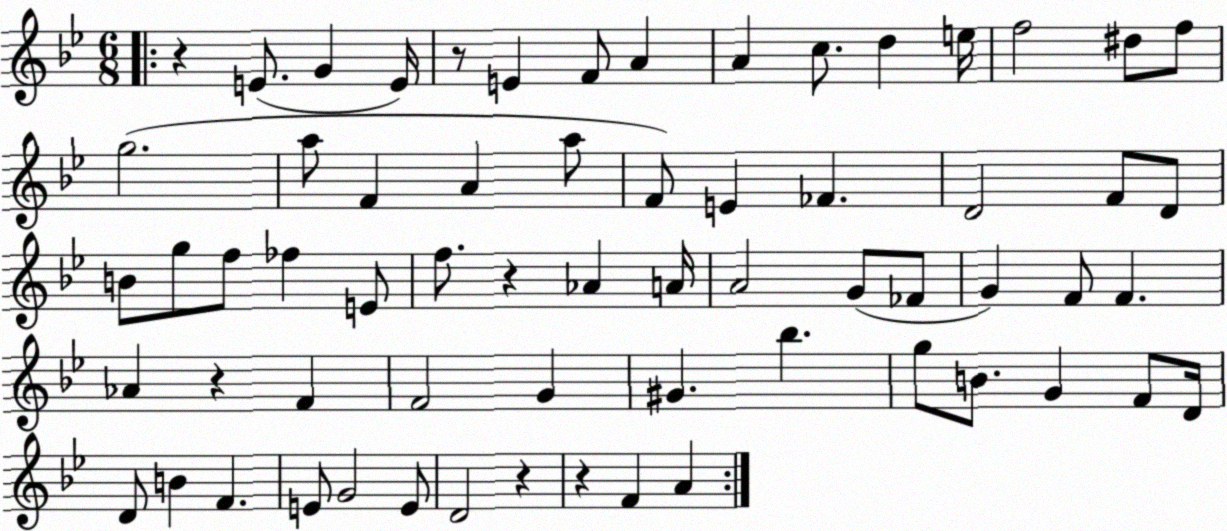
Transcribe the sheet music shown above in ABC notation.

X:1
T:
M:6/8
L:1/8
K:Bb
|: z2 (=E3/2 G2 =E/2) | z =E2 F A2 | A2 c3/2 d2 =e/2 | f4 ^d f |
(g6 | a F2 A2 a | F) =E2 _F3 | D4 F D |
=B g f _f2 =E | f3/2 z2 _A2 =A/2 | A4 (G _F | G2) F F3 |
_A2 z2 F2 | F4 G2 | ^G3 b3 | g =B3/2 G2 F D/2 |
D =B2 F3 | =E G4 =E | D4 z2 | z2 F2 A2 :|